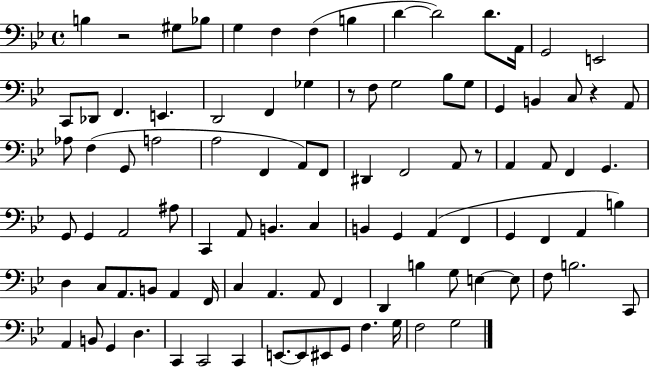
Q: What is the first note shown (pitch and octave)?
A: B3